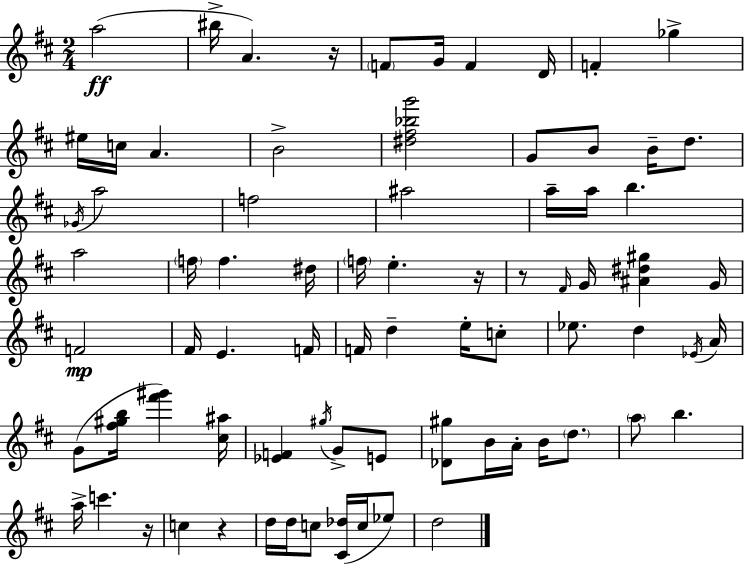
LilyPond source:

{
  \clef treble
  \numericTimeSignature
  \time 2/4
  \key d \major
  a''2(\ff | bis''16-> a'4.) r16 | \parenthesize f'8 g'16 f'4 d'16 | f'4-. ges''4-> | \break eis''16 c''16 a'4. | b'2-> | <dis'' fis'' bes'' g'''>2 | g'8 b'8 b'16-- d''8. | \break \acciaccatura { ges'16 } a''2 | f''2 | ais''2 | a''16-- a''16 b''4. | \break a''2 | \parenthesize f''16 f''4. dis''16 | \parenthesize f''16 e''4.-. r16 | r8 \grace { fis'16 } g'16 <ais' dis'' gis''>4 g'16 | \break f'2\mp | fis'16 e'4. f'16 | f'16 d''4-- e''16-. c''8-. | ees''8. d''4 \acciaccatura { ees'16 } a'16 | \break g'8( <fis'' gis'' b''>16 <fis''' gis'''>4) <cis'' ais''>16 | <ees' f'>4 \acciaccatura { gis''16 } g'8-> e'8 | <des' gis''>8 b'16 a'16-. b'16 \parenthesize d''8. | \parenthesize a''8 b''4. | \break a''16-> c'''4. r16 | c''4 r4 | d''16 d''16 c''8 <cis' des''>16( c''16 ees''8) | d''2 | \break \bar "|."
}